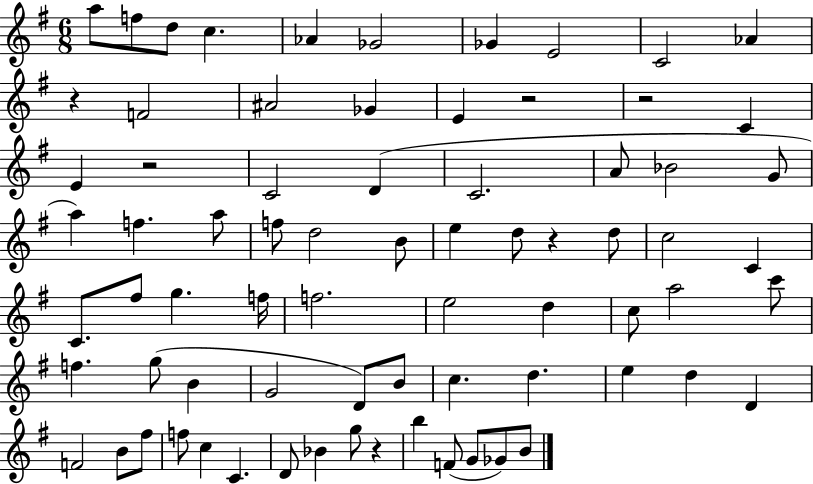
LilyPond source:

{
  \clef treble
  \numericTimeSignature
  \time 6/8
  \key g \major
  a''8 f''8 d''8 c''4. | aes'4 ges'2 | ges'4 e'2 | c'2 aes'4 | \break r4 f'2 | ais'2 ges'4 | e'4 r2 | r2 c'4 | \break e'4 r2 | c'2 d'4( | c'2. | a'8 bes'2 g'8 | \break a''4) f''4. a''8 | f''8 d''2 b'8 | e''4 d''8 r4 d''8 | c''2 c'4 | \break c'8. fis''8 g''4. f''16 | f''2. | e''2 d''4 | c''8 a''2 c'''8 | \break f''4. g''8( b'4 | g'2 d'8) b'8 | c''4. d''4. | e''4 d''4 d'4 | \break f'2 b'8 fis''8 | f''8 c''4 c'4. | d'8 bes'4 g''8 r4 | b''4 f'8( g'8 ges'8) b'8 | \break \bar "|."
}